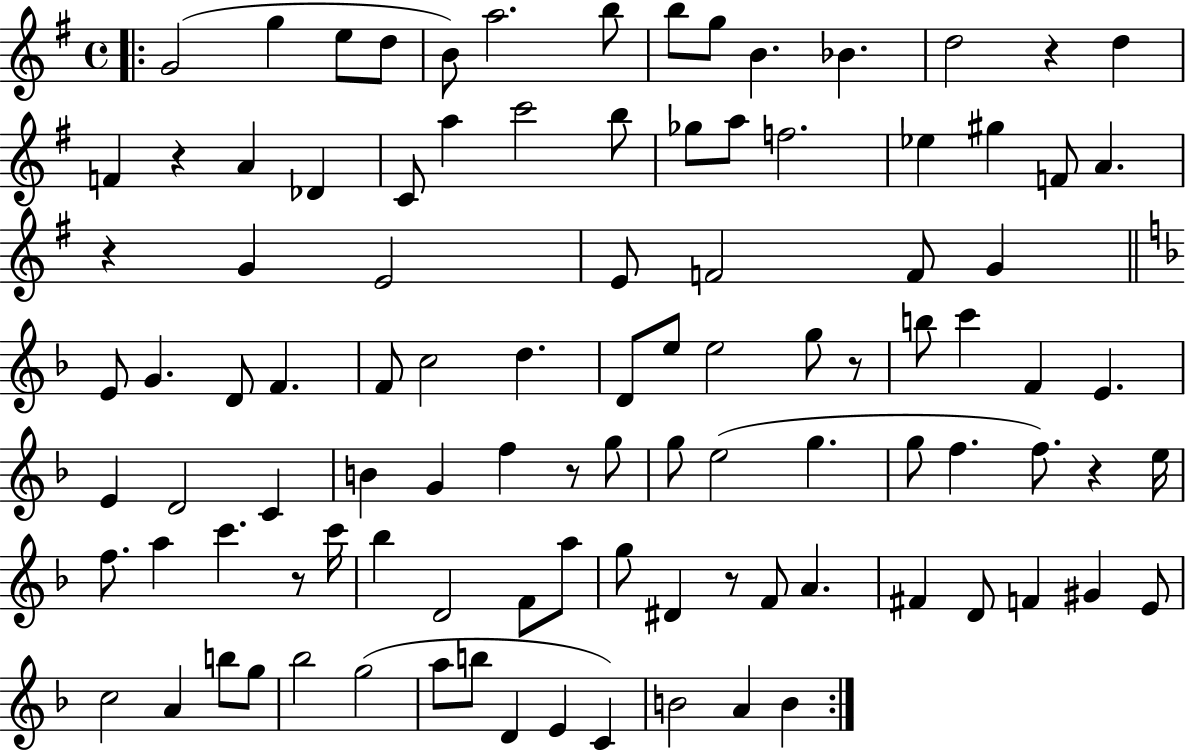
{
  \clef treble
  \time 4/4
  \defaultTimeSignature
  \key g \major
  \repeat volta 2 { \bar ".|:" g'2( g''4 e''8 d''8 | b'8) a''2. b''8 | b''8 g''8 b'4. bes'4. | d''2 r4 d''4 | \break f'4 r4 a'4 des'4 | c'8 a''4 c'''2 b''8 | ges''8 a''8 f''2. | ees''4 gis''4 f'8 a'4. | \break r4 g'4 e'2 | e'8 f'2 f'8 g'4 | \bar "||" \break \key f \major e'8 g'4. d'8 f'4. | f'8 c''2 d''4. | d'8 e''8 e''2 g''8 r8 | b''8 c'''4 f'4 e'4. | \break e'4 d'2 c'4 | b'4 g'4 f''4 r8 g''8 | g''8 e''2( g''4. | g''8 f''4. f''8.) r4 e''16 | \break f''8. a''4 c'''4. r8 c'''16 | bes''4 d'2 f'8 a''8 | g''8 dis'4 r8 f'8 a'4. | fis'4 d'8 f'4 gis'4 e'8 | \break c''2 a'4 b''8 g''8 | bes''2 g''2( | a''8 b''8 d'4 e'4 c'4) | b'2 a'4 b'4 | \break }
}